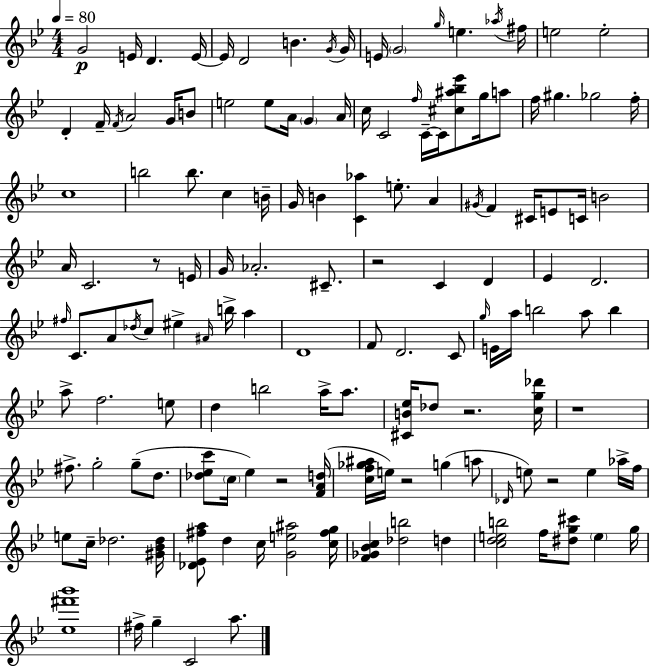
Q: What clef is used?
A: treble